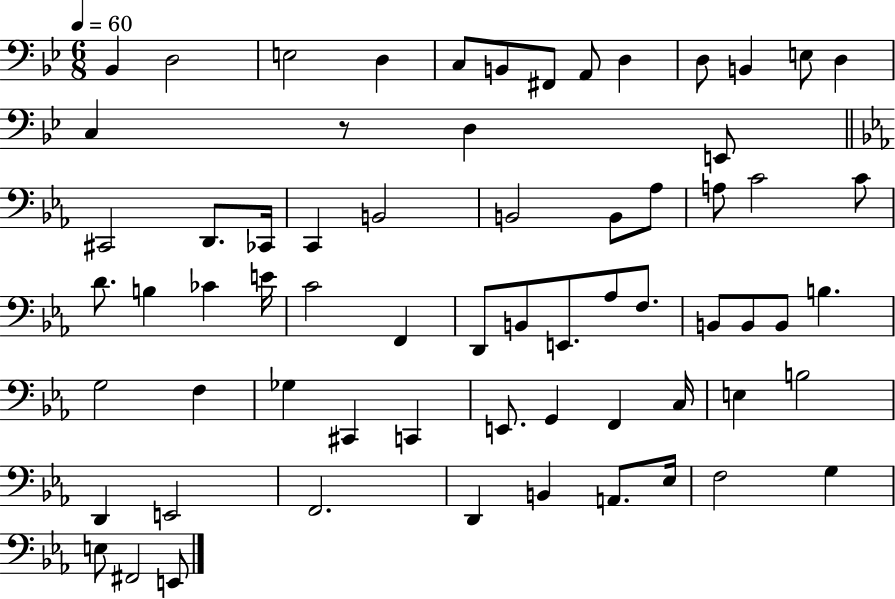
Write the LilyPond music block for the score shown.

{
  \clef bass
  \numericTimeSignature
  \time 6/8
  \key bes \major
  \tempo 4 = 60
  bes,4 d2 | e2 d4 | c8 b,8 fis,8 a,8 d4 | d8 b,4 e8 d4 | \break c4 r8 d4 e,8 | \bar "||" \break \key c \minor cis,2 d,8. ces,16 | c,4 b,2 | b,2 b,8 aes8 | a8 c'2 c'8 | \break d'8. b4 ces'4 e'16 | c'2 f,4 | d,8 b,8 e,8. aes8 f8. | b,8 b,8 b,8 b4. | \break g2 f4 | ges4 cis,4 c,4 | e,8. g,4 f,4 c16 | e4 b2 | \break d,4 e,2 | f,2. | d,4 b,4 a,8. ees16 | f2 g4 | \break e8 fis,2 e,8 | \bar "|."
}